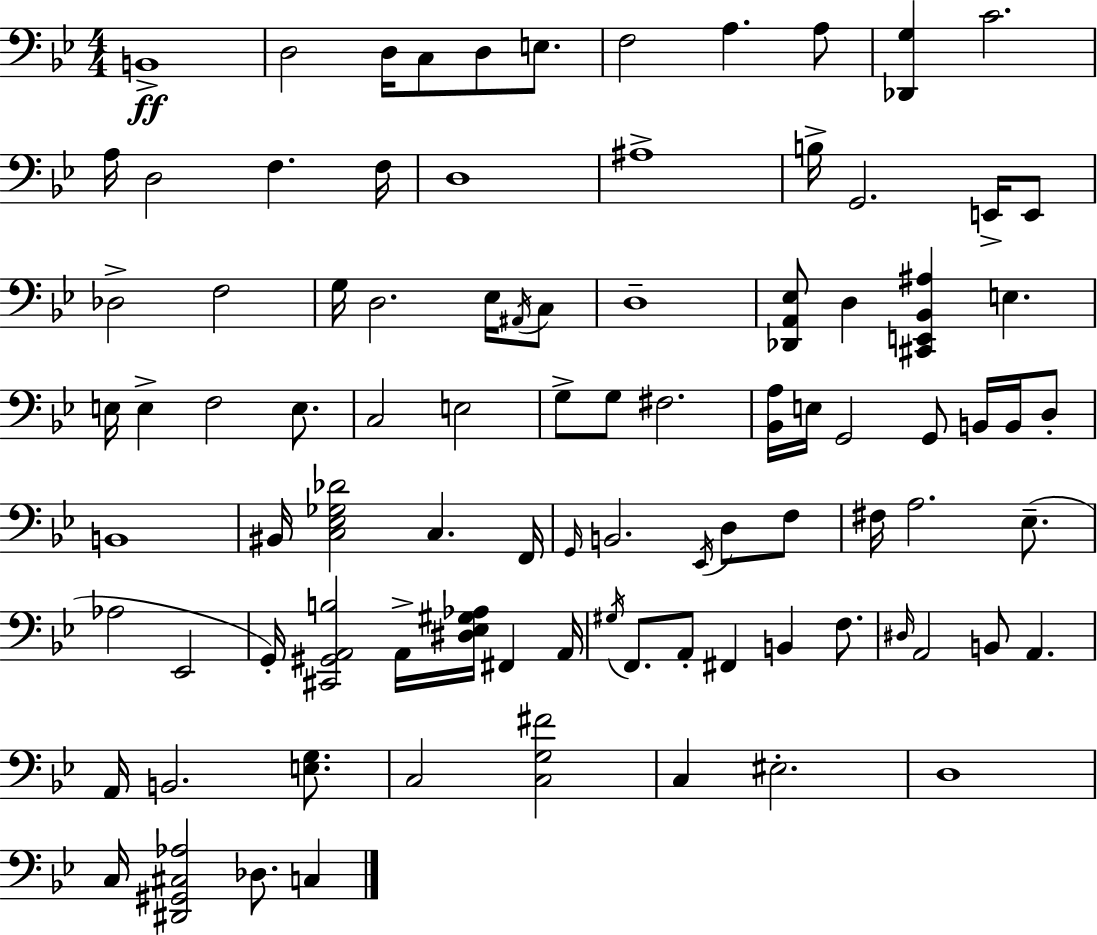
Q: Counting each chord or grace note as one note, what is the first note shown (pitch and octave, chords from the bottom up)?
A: B2